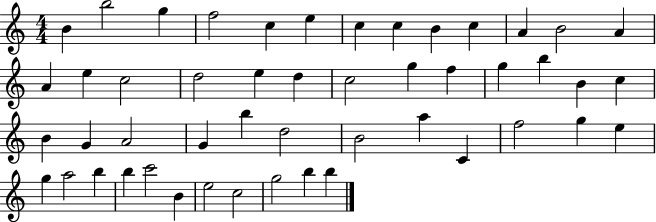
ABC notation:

X:1
T:
M:4/4
L:1/8
K:C
B2 b4 g2 | f4 c2 e2 | c2 c2 B2 c2 | A2 B4 A2 |
A2 e2 c4 | d4 e2 d2 | c4 g2 f2 | g2 b2 B2 c2 |
B2 G2 A4 | G2 b2 d4 | B4 a2 C2 | f4 g2 e2 |
g2 a4 b2 | b2 c'4 B2 | e4 c4 | g4 b2 b2 |]